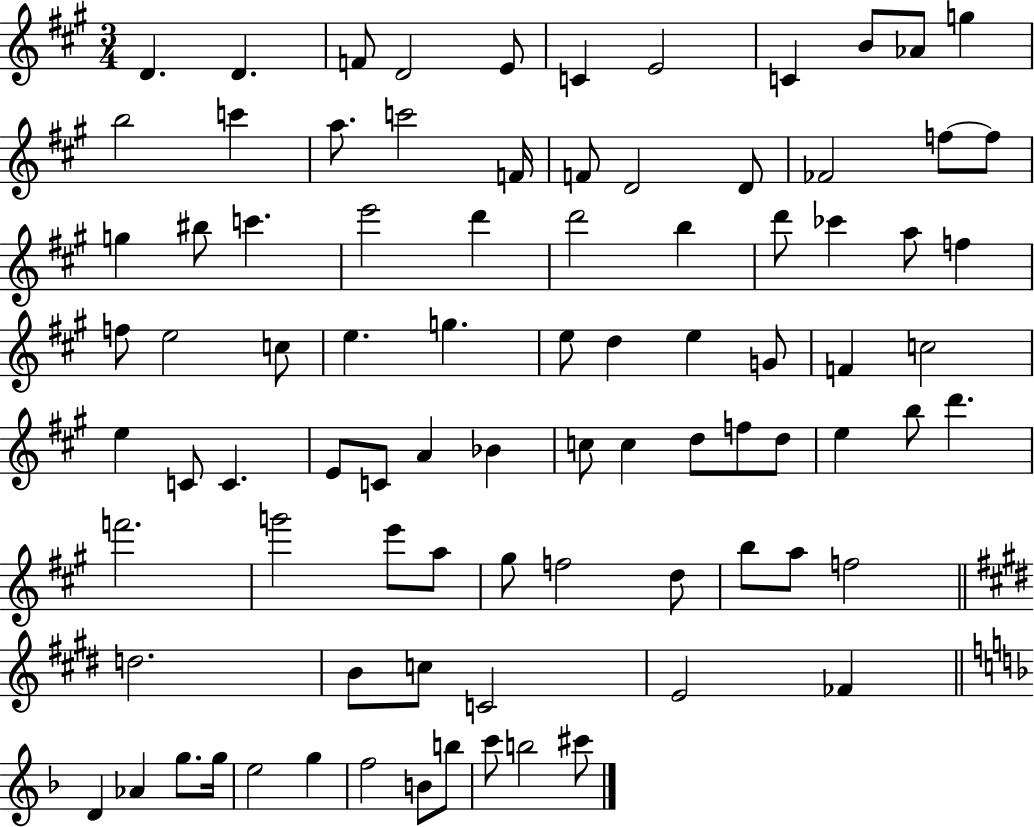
X:1
T:
M:3/4
L:1/8
K:A
D3 D3 | =F D4 E | =C2 E4 | =C2 B _A =g2 |
b4 =c'2 | a3/2 =c'4 =F/2 | =F D4 D | _F4 =f- =f |
=g2 ^b =c'3 | e'4 d'2 | d'4 b2 | d' _c'2 a =f2 |
=f e4 =c | e3 =g3 | e d2 e2 =G | =F2 =c4 |
e2 =C =C3 | E =C A2 _B2 | =c =c2 d =f d | e2 b d'3 |
=f'6 | =g'4 e' a | g =f4 d | b a =f4 ||
K:E
=d6 | B =c =C4 | E4 _F2 ||
K:F
D2 _A2 g3/2 g/2 | e4 g2 | f4 =B =b | c' =b4 ^c' |]